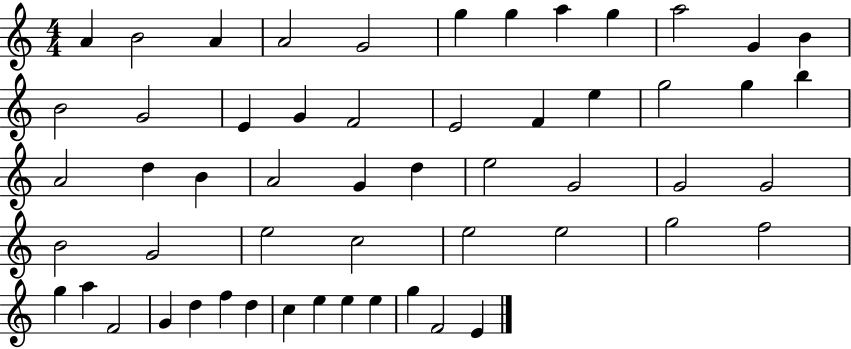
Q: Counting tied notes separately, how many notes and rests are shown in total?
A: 55